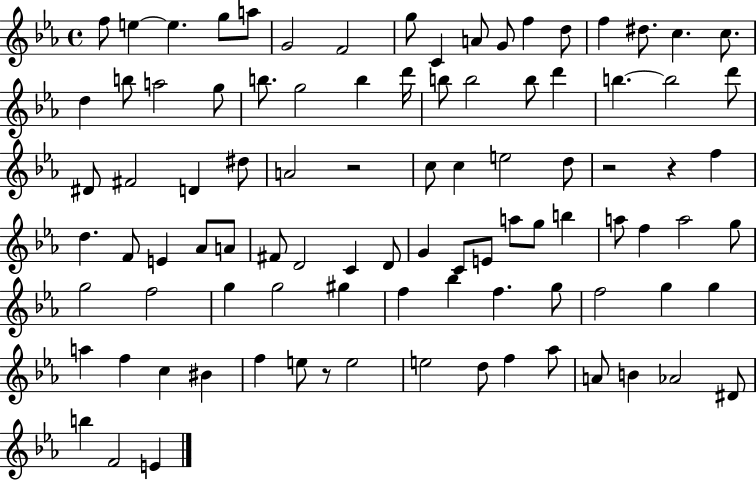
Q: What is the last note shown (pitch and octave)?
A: E4